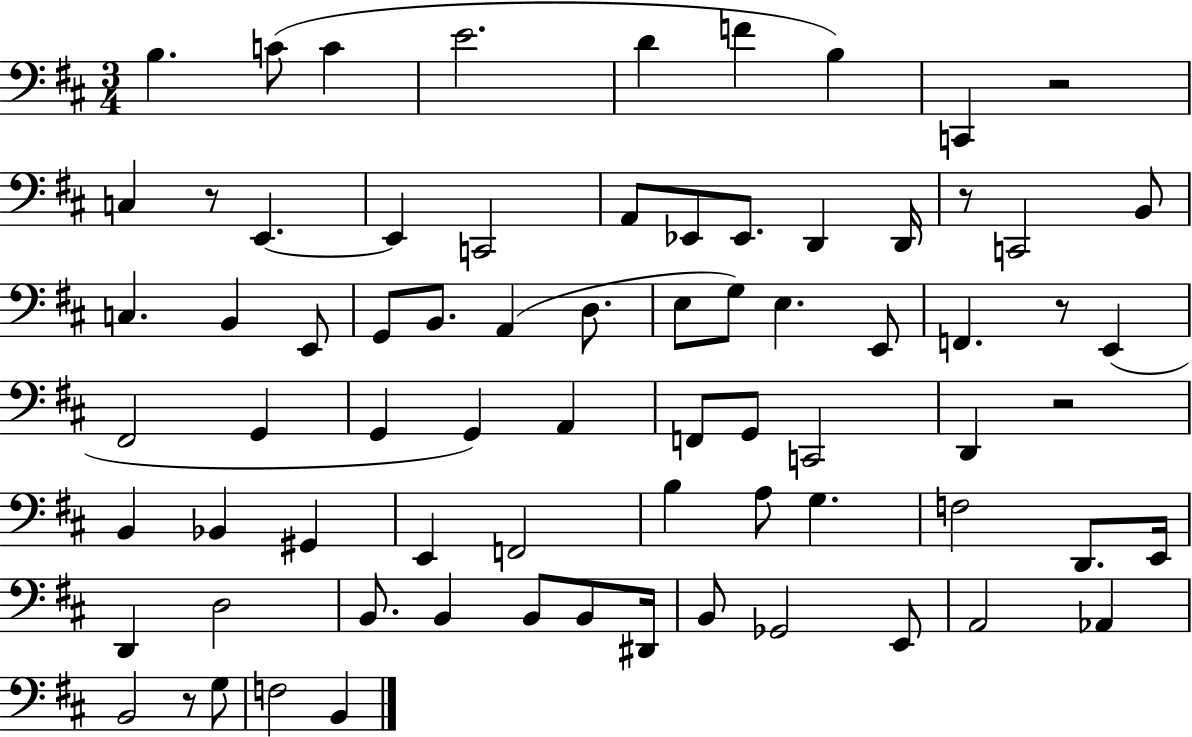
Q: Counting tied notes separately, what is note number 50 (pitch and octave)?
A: F3